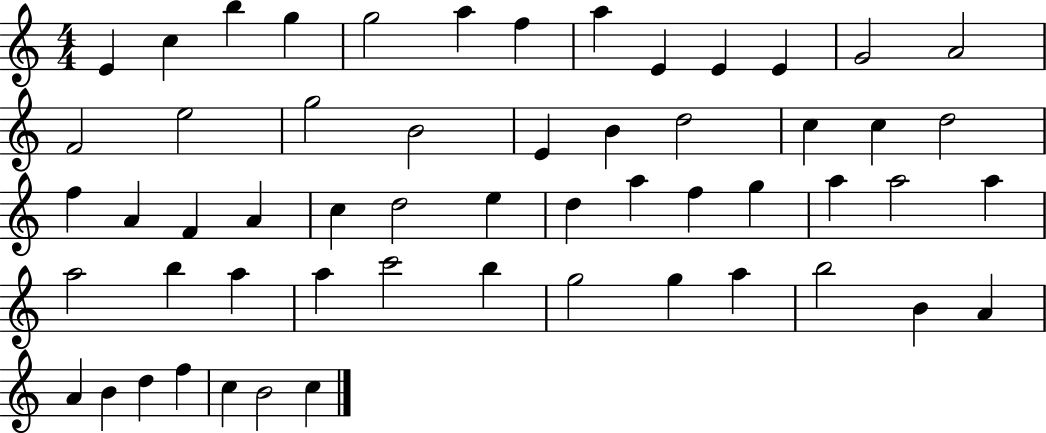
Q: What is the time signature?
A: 4/4